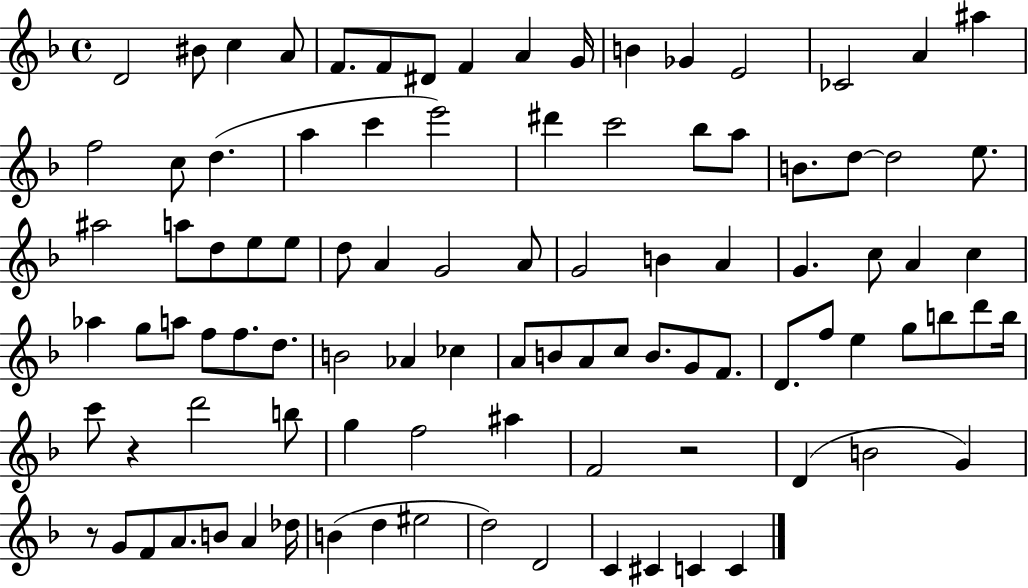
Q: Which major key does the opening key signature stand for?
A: F major